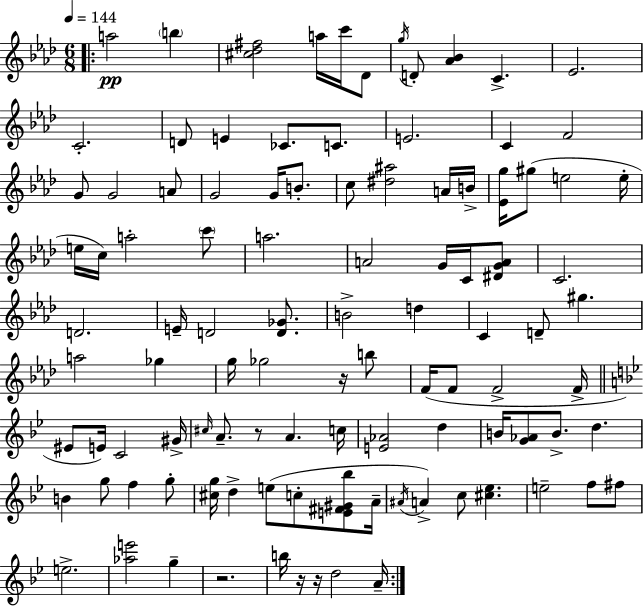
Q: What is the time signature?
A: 6/8